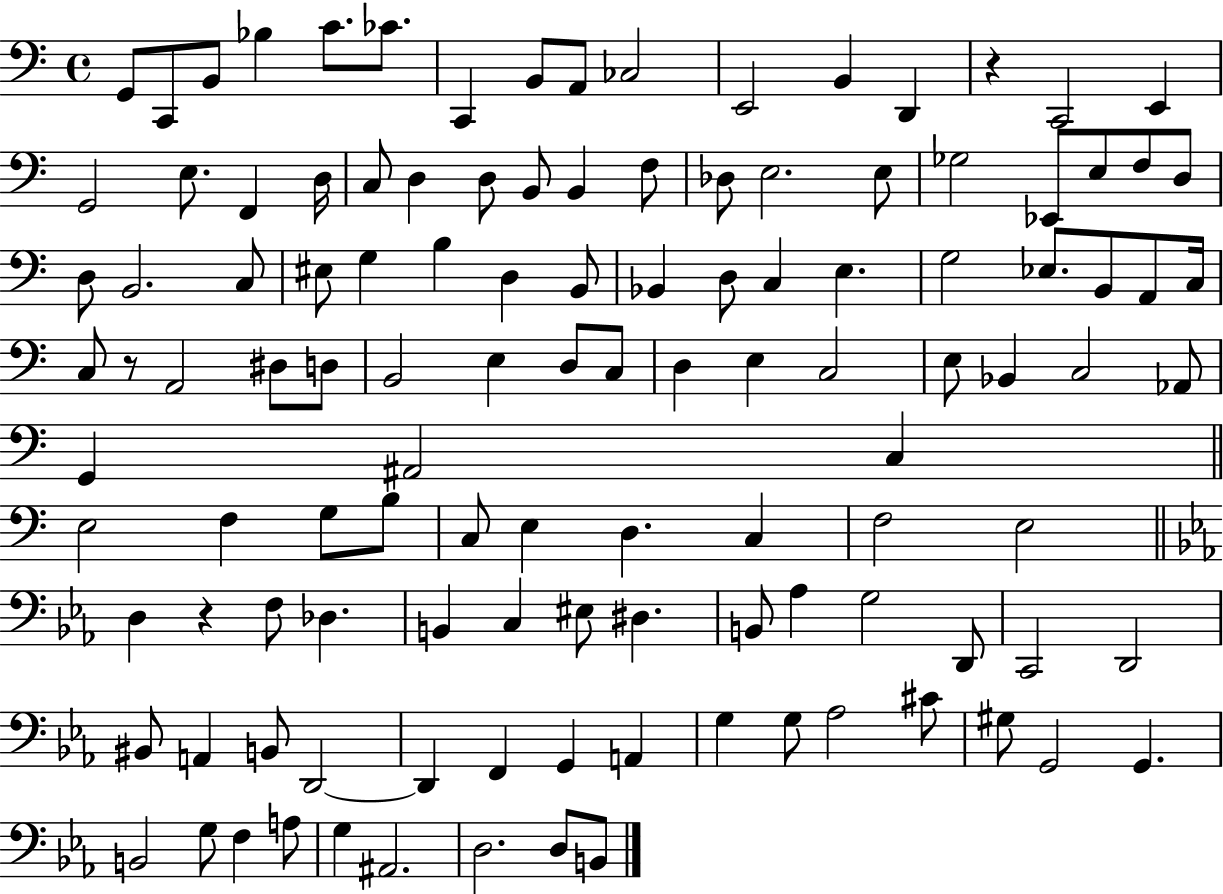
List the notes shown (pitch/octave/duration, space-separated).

G2/e C2/e B2/e Bb3/q C4/e. Cb4/e. C2/q B2/e A2/e Cb3/h E2/h B2/q D2/q R/q C2/h E2/q G2/h E3/e. F2/q D3/s C3/e D3/q D3/e B2/e B2/q F3/e Db3/e E3/h. E3/e Gb3/h Eb2/e E3/e F3/e D3/e D3/e B2/h. C3/e E#3/e G3/q B3/q D3/q B2/e Bb2/q D3/e C3/q E3/q. G3/h Eb3/e. B2/e A2/e C3/s C3/e R/e A2/h D#3/e D3/e B2/h E3/q D3/e C3/e D3/q E3/q C3/h E3/e Bb2/q C3/h Ab2/e G2/q A#2/h C3/q E3/h F3/q G3/e B3/e C3/e E3/q D3/q. C3/q F3/h E3/h D3/q R/q F3/e Db3/q. B2/q C3/q E#3/e D#3/q. B2/e Ab3/q G3/h D2/e C2/h D2/h B#2/e A2/q B2/e D2/h D2/q F2/q G2/q A2/q G3/q G3/e Ab3/h C#4/e G#3/e G2/h G2/q. B2/h G3/e F3/q A3/e G3/q A#2/h. D3/h. D3/e B2/e